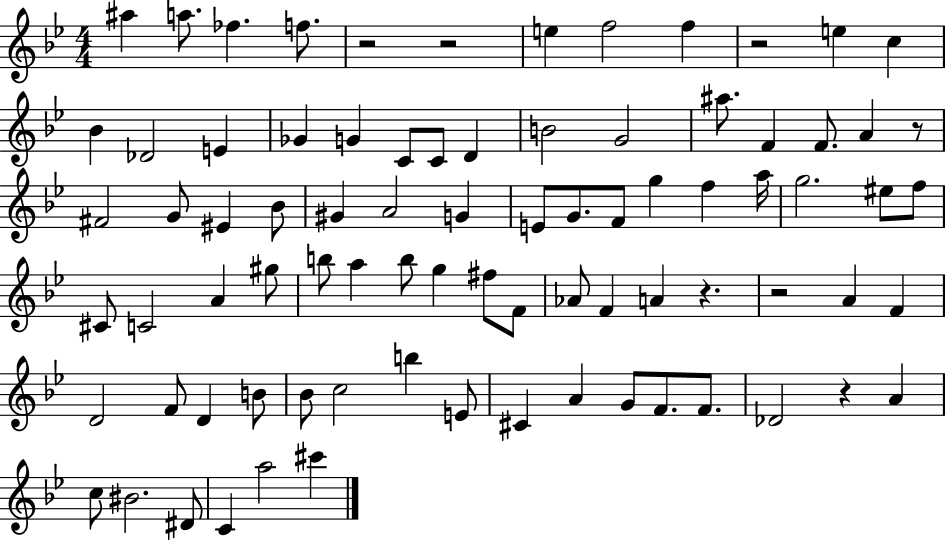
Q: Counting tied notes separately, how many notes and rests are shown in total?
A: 82